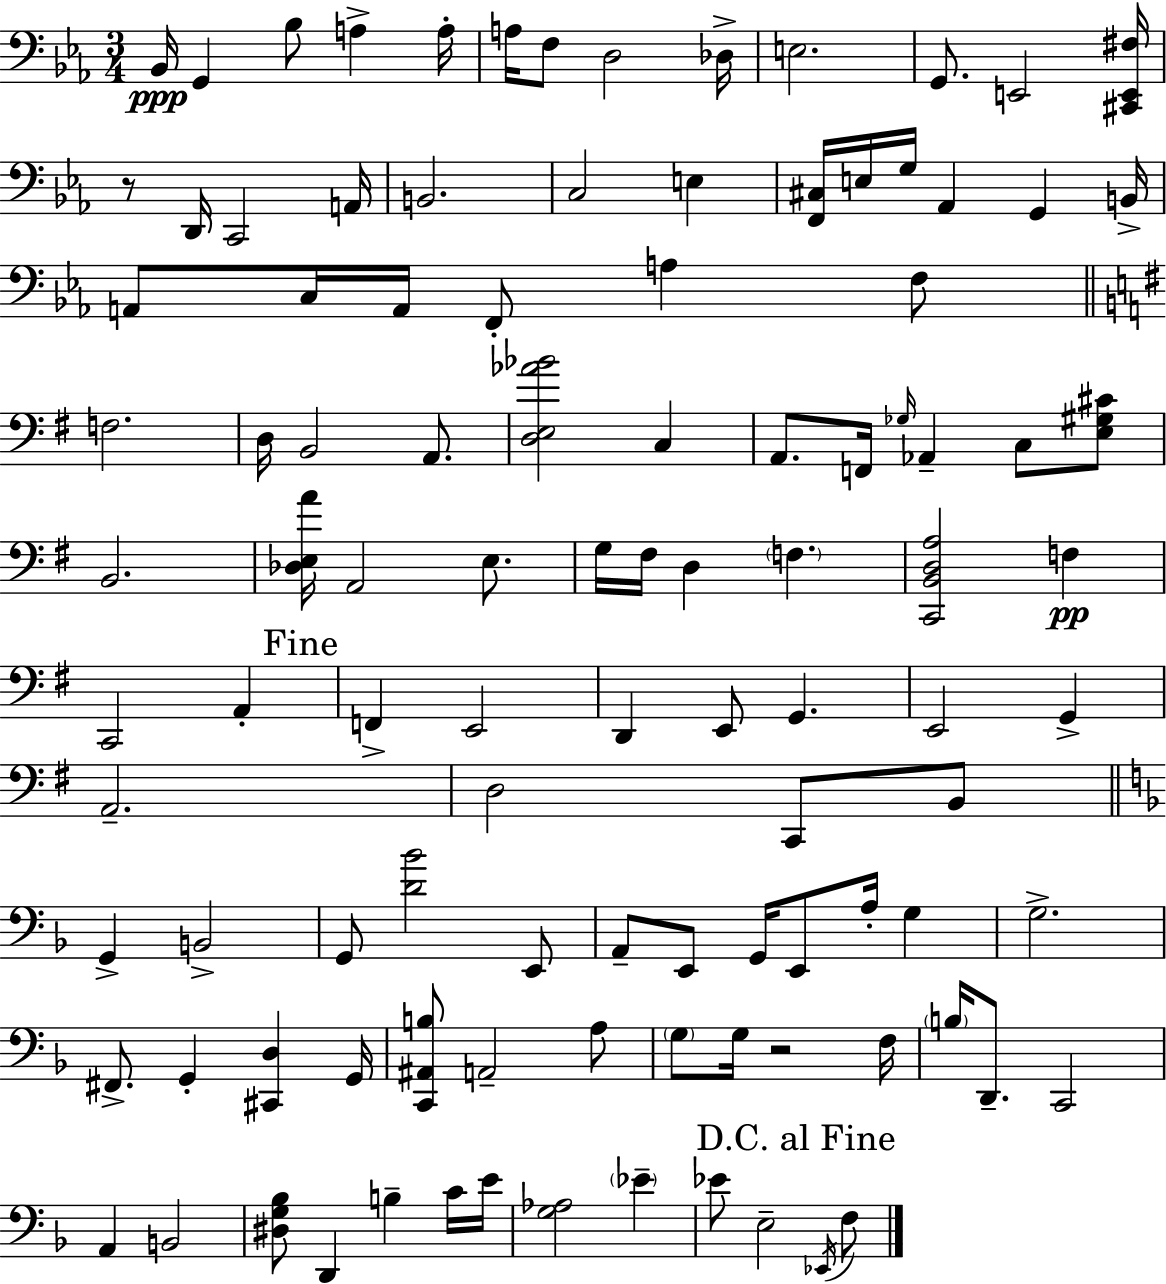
{
  \clef bass
  \numericTimeSignature
  \time 3/4
  \key ees \major
  bes,16\ppp g,4 bes8 a4-> a16-. | a16 f8 d2 des16-> | e2. | g,8. e,2 <cis, e, fis>16 | \break r8 d,16 c,2 a,16 | b,2. | c2 e4 | <f, cis>16 e16 g16 aes,4 g,4 b,16-> | \break a,8 c16 a,16 f,8-. a4 f8 | \bar "||" \break \key g \major f2. | d16 b,2 a,8. | <d e aes' bes'>2 c4 | a,8. f,16 \grace { ges16 } aes,4-- c8 <e gis cis'>8 | \break b,2. | <des e a'>16 a,2 e8. | g16 fis16 d4 \parenthesize f4. | <c, b, d a>2 f4\pp | \break c,2 a,4-. | \once \override Score.RehearsalMark.break-visibility = #begin-of-line-invisible \once \override Score.RehearsalMark.self-alignment-X = #RIGHT \mark "Fine" f,4-> e,2 | d,4 e,8 g,4. | e,2 g,4-> | \break a,2.-- | d2 c,8 b,8 | \bar "||" \break \key d \minor g,4-> b,2-> | g,8 <d' bes'>2 e,8 | a,8-- e,8 g,16 e,8 a16-. g4 | g2.-> | \break fis,8.-> g,4-. <cis, d>4 g,16 | <c, ais, b>8 a,2-- a8 | \parenthesize g8 g16 r2 f16 | \parenthesize b16 d,8.-- c,2 | \break a,4 b,2 | <dis g bes>8 d,4 b4-- c'16 e'16 | <g aes>2 \parenthesize ees'4-- | ees'8 e2-- \acciaccatura { ees,16 } f8 | \break \once \override Score.RehearsalMark.break-visibility = #begin-of-line-invisible \once \override Score.RehearsalMark.self-alignment-X = #RIGHT \mark "D.C. al Fine" \bar "|."
}